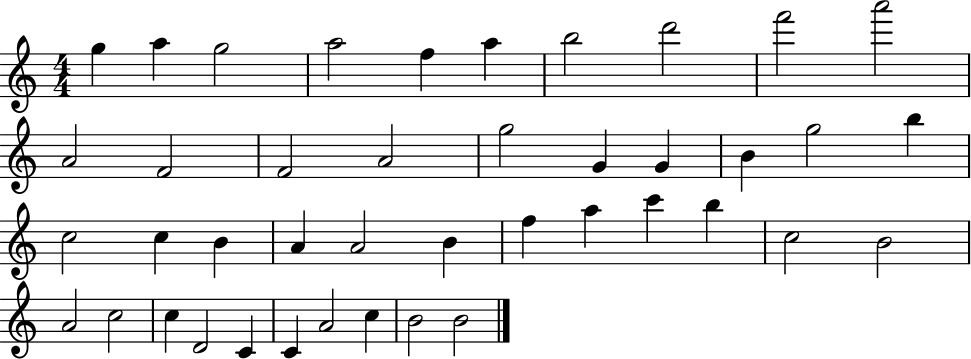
{
  \clef treble
  \numericTimeSignature
  \time 4/4
  \key c \major
  g''4 a''4 g''2 | a''2 f''4 a''4 | b''2 d'''2 | f'''2 a'''2 | \break a'2 f'2 | f'2 a'2 | g''2 g'4 g'4 | b'4 g''2 b''4 | \break c''2 c''4 b'4 | a'4 a'2 b'4 | f''4 a''4 c'''4 b''4 | c''2 b'2 | \break a'2 c''2 | c''4 d'2 c'4 | c'4 a'2 c''4 | b'2 b'2 | \break \bar "|."
}